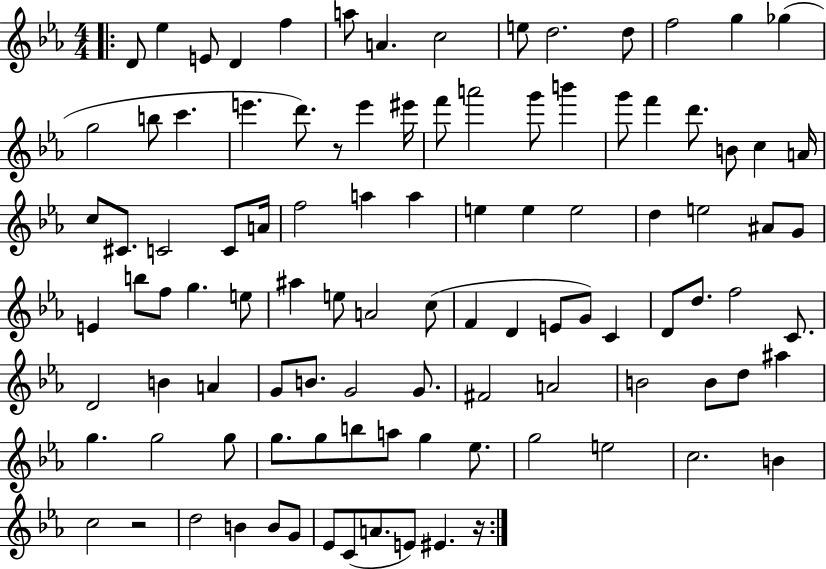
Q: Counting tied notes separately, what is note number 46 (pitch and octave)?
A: G4